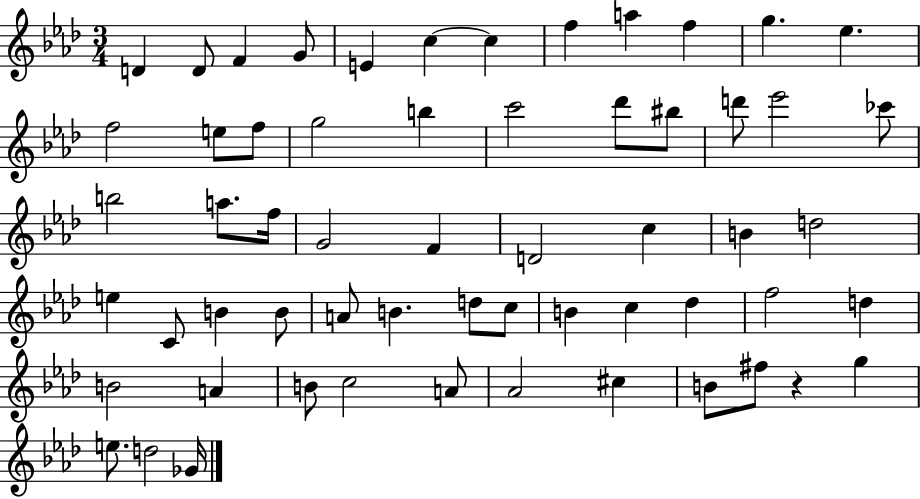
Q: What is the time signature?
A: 3/4